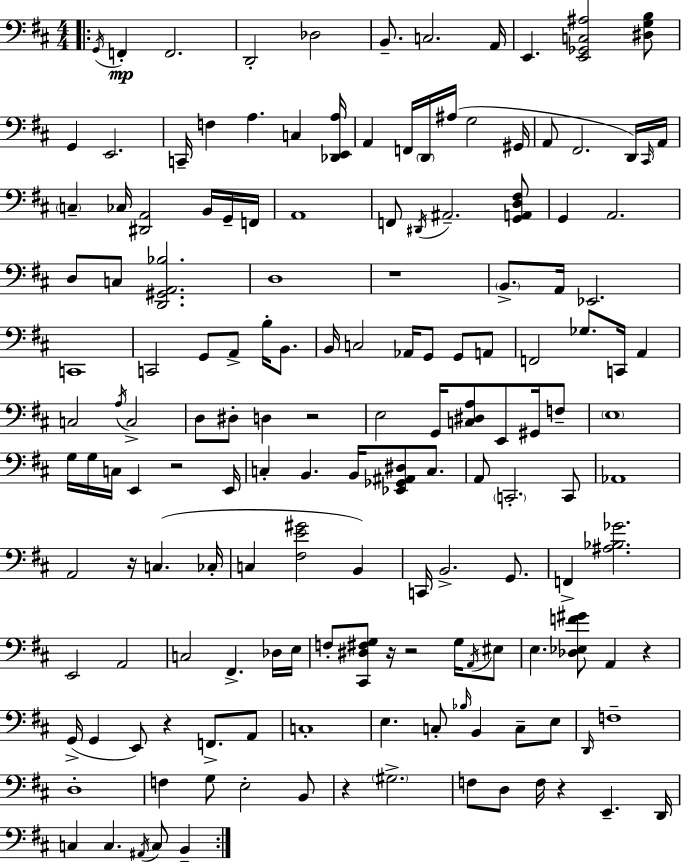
X:1
T:
M:4/4
L:1/8
K:D clef=bass
|: {/G,,/2} !mp!.=F,,2 =F,,6 | .D,,4 _D,4 | !tenuto!B,,3/2 =C,6 A,,/2 | E,,3 [E,,_G,,=C,^A,]4 [^D,=G,B,] |
G,,2 E,,6 | !tenuto!=C,,/2 =F,2 A,3 =C,2 [_D,,E,,A,]/2 | A,,2 =F,,/2 D,,/2 (^A,/2 G,4 ^G,,/2 | A,, F,,6 D,,/2) {C,,/2} A,,/2 |
!tenuto!=C,2 _C,/2 [^D,,A,,]4 B,,/2 !tenuto!G,,/2 =F,,/2 | A,,8 | =F,, {/^D,,/2} !tenuto!^A,,6 [G,,=A,,=D,^F,] | G,,2 A,,6 |
D, =C, [D,,^G,,A,,_B,]6 | D,8 | z8 | !accent!B,,3/2 A,,/2 _E,,6 |
=C,,8 | =C,,4 G,, !accent!A,, .B,/2 B,,3/2 | B,,/2 =C,4 _A,,/2 G,, G,, =A,, | =F,,4 _G,3/2 =C,,/2 A,,2 |
=C,4 {/A,/2} !accent!=C,4 | D, .^D, =D,2 z4 | E,4 G,,/2 [=C,^D,A,] E,, ^G,,/2 !tenuto!=F, | E,8 |
G,/2 G,/2 =C,/2 E,,2 z4 E,,/2 | .=C,2 B,,3 B,,/2 [_E,,_G,,^A,,^D,] =C,3/2 | A,, .=C,,6 =C,, | _A,,8 |
A,,4 z/2 (=C,3 ._C,/2 | =C,2 [F,E^G]4 B,,2) | =C,,/2 !accent!B,,6 G,,3/2 | !accent!=F,,2 [^A,_B,_G]6 |
E,,4 A,,4 | =C,4 !accent!F,,3 _D,/2 E,/2 | .=F, [C,,^D,^F,G,] z/2 z4 G,/2 {/A,,/2} ^E, | E,3 [_D,_E,=F^G] A,,2 z2 |
(!accent!G,,/2 G,,2 E,,) z2 !accent!=F,,3/2 A,, | .=C,8 | E,3 .=C, {_B,/2} =B,,2 !tenuto!=C, E, | {D,,/2} !tenuto!=F,8 |
.D,8 | =F,2 G, .E,4 B,, | z2 !accent!^G,6 | =F, D, =F,/2 z2 !tenuto!E,,3 D,,/2 |
=C,2 =C,3 {/^A,,/2} =C, !tenuto!B,,2 :|